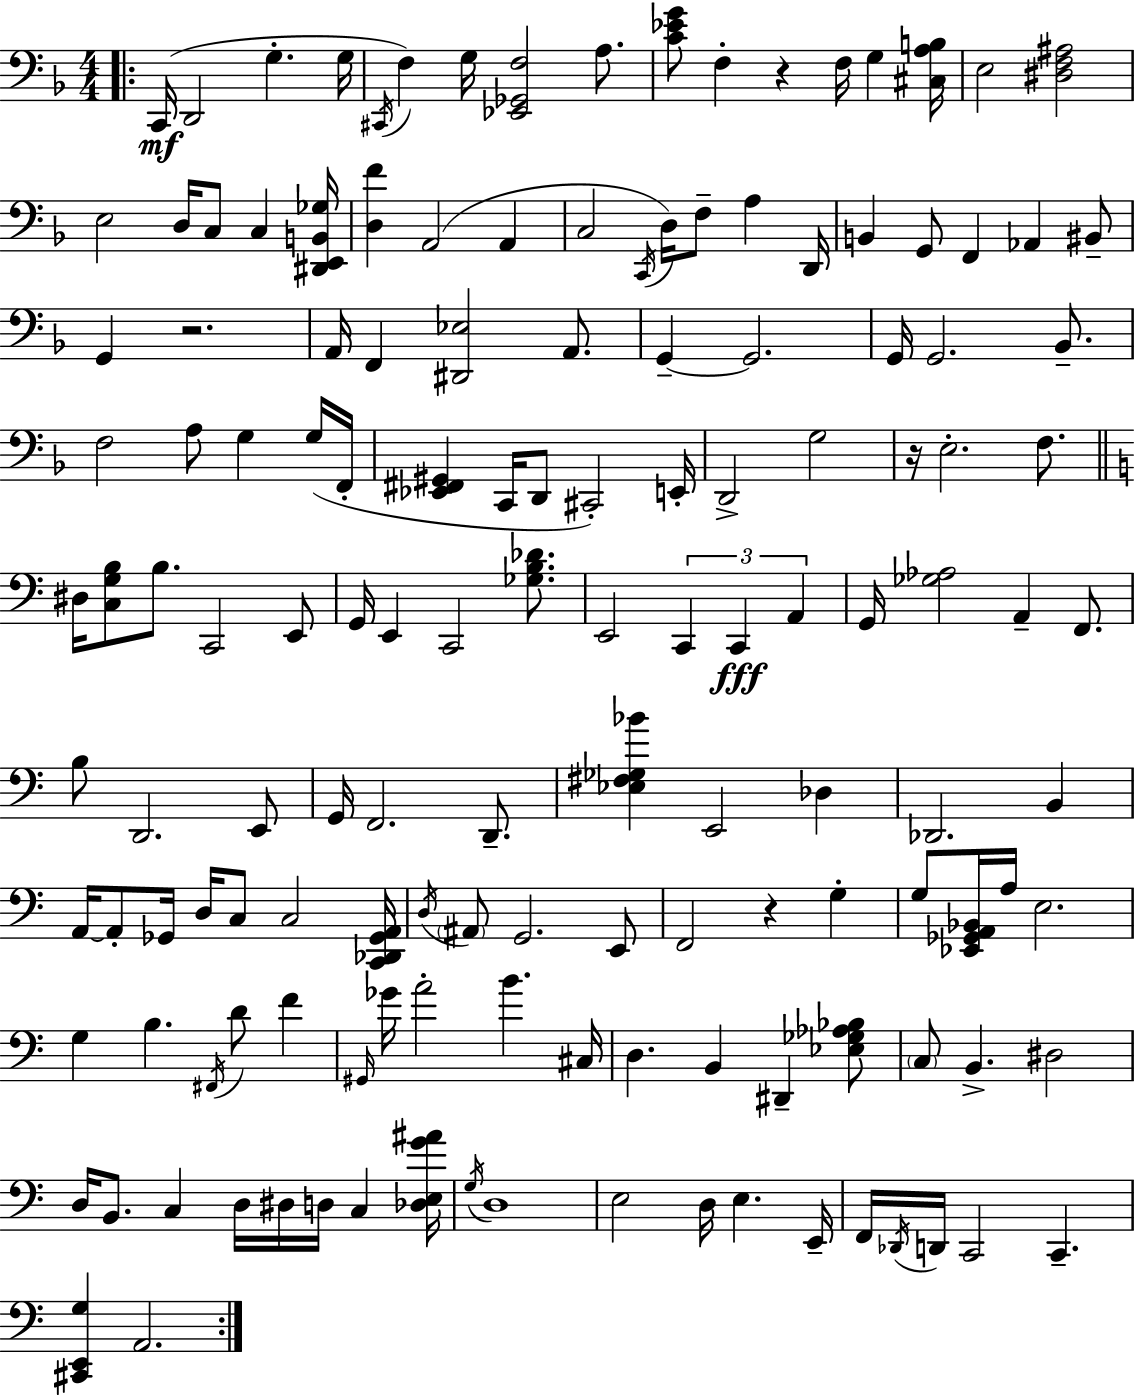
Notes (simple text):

C2/s D2/h G3/q. G3/s {C#2/s} F3/q G3/s [Eb2,Gb2,F3]/h A3/e. [C4,Eb4,G4]/e F3/q R/q F3/s G3/q [C#3,A3,B3]/s E3/h [D#3,F3,A#3]/h E3/h D3/s C3/e C3/q [D#2,E2,B2,Gb3]/s [D3,F4]/q A2/h A2/q C3/h {C2/s} D3/s F3/e A3/q D2/s B2/q G2/e F2/q Ab2/q B#2/e G2/q R/h. A2/s F2/q [D#2,Eb3]/h A2/e. G2/q G2/h. G2/s G2/h. Bb2/e. F3/h A3/e G3/q G3/s F2/s [Eb2,F#2,G#2]/q C2/s D2/e C#2/h E2/s D2/h G3/h R/s E3/h. F3/e. D#3/s [C3,G3,B3]/e B3/e. C2/h E2/e G2/s E2/q C2/h [Gb3,B3,Db4]/e. E2/h 3(C2/q C2/q A2/q) G2/s [Gb3,Ab3]/h A2/q F2/e. B3/e D2/h. E2/e G2/s F2/h. D2/e. [Eb3,F#3,Gb3,Bb4]/q E2/h Db3/q Db2/h. B2/q A2/s A2/e Gb2/s D3/s C3/e C3/h [C2,Db2,Gb2,A2]/s {D3/s} A#2/e G2/h. E2/e F2/h R/q G3/q G3/e [Eb2,Gb2,A2,Bb2]/s A3/s E3/h. G3/q B3/q. {F#2/s} D4/e F4/q {G#2/s} Gb4/s A4/h B4/q. C#3/s D3/q. B2/q D#2/q [Eb3,Gb3,Ab3,Bb3]/e C3/e B2/q. D#3/h D3/s B2/e. C3/q D3/s D#3/s D3/s C3/q [Db3,E3,G4,A#4]/s {G3/s} D3/w E3/h D3/s E3/q. E2/s F2/s {Db2/s} D2/s C2/h C2/q. [C#2,E2,G3]/q A2/h.